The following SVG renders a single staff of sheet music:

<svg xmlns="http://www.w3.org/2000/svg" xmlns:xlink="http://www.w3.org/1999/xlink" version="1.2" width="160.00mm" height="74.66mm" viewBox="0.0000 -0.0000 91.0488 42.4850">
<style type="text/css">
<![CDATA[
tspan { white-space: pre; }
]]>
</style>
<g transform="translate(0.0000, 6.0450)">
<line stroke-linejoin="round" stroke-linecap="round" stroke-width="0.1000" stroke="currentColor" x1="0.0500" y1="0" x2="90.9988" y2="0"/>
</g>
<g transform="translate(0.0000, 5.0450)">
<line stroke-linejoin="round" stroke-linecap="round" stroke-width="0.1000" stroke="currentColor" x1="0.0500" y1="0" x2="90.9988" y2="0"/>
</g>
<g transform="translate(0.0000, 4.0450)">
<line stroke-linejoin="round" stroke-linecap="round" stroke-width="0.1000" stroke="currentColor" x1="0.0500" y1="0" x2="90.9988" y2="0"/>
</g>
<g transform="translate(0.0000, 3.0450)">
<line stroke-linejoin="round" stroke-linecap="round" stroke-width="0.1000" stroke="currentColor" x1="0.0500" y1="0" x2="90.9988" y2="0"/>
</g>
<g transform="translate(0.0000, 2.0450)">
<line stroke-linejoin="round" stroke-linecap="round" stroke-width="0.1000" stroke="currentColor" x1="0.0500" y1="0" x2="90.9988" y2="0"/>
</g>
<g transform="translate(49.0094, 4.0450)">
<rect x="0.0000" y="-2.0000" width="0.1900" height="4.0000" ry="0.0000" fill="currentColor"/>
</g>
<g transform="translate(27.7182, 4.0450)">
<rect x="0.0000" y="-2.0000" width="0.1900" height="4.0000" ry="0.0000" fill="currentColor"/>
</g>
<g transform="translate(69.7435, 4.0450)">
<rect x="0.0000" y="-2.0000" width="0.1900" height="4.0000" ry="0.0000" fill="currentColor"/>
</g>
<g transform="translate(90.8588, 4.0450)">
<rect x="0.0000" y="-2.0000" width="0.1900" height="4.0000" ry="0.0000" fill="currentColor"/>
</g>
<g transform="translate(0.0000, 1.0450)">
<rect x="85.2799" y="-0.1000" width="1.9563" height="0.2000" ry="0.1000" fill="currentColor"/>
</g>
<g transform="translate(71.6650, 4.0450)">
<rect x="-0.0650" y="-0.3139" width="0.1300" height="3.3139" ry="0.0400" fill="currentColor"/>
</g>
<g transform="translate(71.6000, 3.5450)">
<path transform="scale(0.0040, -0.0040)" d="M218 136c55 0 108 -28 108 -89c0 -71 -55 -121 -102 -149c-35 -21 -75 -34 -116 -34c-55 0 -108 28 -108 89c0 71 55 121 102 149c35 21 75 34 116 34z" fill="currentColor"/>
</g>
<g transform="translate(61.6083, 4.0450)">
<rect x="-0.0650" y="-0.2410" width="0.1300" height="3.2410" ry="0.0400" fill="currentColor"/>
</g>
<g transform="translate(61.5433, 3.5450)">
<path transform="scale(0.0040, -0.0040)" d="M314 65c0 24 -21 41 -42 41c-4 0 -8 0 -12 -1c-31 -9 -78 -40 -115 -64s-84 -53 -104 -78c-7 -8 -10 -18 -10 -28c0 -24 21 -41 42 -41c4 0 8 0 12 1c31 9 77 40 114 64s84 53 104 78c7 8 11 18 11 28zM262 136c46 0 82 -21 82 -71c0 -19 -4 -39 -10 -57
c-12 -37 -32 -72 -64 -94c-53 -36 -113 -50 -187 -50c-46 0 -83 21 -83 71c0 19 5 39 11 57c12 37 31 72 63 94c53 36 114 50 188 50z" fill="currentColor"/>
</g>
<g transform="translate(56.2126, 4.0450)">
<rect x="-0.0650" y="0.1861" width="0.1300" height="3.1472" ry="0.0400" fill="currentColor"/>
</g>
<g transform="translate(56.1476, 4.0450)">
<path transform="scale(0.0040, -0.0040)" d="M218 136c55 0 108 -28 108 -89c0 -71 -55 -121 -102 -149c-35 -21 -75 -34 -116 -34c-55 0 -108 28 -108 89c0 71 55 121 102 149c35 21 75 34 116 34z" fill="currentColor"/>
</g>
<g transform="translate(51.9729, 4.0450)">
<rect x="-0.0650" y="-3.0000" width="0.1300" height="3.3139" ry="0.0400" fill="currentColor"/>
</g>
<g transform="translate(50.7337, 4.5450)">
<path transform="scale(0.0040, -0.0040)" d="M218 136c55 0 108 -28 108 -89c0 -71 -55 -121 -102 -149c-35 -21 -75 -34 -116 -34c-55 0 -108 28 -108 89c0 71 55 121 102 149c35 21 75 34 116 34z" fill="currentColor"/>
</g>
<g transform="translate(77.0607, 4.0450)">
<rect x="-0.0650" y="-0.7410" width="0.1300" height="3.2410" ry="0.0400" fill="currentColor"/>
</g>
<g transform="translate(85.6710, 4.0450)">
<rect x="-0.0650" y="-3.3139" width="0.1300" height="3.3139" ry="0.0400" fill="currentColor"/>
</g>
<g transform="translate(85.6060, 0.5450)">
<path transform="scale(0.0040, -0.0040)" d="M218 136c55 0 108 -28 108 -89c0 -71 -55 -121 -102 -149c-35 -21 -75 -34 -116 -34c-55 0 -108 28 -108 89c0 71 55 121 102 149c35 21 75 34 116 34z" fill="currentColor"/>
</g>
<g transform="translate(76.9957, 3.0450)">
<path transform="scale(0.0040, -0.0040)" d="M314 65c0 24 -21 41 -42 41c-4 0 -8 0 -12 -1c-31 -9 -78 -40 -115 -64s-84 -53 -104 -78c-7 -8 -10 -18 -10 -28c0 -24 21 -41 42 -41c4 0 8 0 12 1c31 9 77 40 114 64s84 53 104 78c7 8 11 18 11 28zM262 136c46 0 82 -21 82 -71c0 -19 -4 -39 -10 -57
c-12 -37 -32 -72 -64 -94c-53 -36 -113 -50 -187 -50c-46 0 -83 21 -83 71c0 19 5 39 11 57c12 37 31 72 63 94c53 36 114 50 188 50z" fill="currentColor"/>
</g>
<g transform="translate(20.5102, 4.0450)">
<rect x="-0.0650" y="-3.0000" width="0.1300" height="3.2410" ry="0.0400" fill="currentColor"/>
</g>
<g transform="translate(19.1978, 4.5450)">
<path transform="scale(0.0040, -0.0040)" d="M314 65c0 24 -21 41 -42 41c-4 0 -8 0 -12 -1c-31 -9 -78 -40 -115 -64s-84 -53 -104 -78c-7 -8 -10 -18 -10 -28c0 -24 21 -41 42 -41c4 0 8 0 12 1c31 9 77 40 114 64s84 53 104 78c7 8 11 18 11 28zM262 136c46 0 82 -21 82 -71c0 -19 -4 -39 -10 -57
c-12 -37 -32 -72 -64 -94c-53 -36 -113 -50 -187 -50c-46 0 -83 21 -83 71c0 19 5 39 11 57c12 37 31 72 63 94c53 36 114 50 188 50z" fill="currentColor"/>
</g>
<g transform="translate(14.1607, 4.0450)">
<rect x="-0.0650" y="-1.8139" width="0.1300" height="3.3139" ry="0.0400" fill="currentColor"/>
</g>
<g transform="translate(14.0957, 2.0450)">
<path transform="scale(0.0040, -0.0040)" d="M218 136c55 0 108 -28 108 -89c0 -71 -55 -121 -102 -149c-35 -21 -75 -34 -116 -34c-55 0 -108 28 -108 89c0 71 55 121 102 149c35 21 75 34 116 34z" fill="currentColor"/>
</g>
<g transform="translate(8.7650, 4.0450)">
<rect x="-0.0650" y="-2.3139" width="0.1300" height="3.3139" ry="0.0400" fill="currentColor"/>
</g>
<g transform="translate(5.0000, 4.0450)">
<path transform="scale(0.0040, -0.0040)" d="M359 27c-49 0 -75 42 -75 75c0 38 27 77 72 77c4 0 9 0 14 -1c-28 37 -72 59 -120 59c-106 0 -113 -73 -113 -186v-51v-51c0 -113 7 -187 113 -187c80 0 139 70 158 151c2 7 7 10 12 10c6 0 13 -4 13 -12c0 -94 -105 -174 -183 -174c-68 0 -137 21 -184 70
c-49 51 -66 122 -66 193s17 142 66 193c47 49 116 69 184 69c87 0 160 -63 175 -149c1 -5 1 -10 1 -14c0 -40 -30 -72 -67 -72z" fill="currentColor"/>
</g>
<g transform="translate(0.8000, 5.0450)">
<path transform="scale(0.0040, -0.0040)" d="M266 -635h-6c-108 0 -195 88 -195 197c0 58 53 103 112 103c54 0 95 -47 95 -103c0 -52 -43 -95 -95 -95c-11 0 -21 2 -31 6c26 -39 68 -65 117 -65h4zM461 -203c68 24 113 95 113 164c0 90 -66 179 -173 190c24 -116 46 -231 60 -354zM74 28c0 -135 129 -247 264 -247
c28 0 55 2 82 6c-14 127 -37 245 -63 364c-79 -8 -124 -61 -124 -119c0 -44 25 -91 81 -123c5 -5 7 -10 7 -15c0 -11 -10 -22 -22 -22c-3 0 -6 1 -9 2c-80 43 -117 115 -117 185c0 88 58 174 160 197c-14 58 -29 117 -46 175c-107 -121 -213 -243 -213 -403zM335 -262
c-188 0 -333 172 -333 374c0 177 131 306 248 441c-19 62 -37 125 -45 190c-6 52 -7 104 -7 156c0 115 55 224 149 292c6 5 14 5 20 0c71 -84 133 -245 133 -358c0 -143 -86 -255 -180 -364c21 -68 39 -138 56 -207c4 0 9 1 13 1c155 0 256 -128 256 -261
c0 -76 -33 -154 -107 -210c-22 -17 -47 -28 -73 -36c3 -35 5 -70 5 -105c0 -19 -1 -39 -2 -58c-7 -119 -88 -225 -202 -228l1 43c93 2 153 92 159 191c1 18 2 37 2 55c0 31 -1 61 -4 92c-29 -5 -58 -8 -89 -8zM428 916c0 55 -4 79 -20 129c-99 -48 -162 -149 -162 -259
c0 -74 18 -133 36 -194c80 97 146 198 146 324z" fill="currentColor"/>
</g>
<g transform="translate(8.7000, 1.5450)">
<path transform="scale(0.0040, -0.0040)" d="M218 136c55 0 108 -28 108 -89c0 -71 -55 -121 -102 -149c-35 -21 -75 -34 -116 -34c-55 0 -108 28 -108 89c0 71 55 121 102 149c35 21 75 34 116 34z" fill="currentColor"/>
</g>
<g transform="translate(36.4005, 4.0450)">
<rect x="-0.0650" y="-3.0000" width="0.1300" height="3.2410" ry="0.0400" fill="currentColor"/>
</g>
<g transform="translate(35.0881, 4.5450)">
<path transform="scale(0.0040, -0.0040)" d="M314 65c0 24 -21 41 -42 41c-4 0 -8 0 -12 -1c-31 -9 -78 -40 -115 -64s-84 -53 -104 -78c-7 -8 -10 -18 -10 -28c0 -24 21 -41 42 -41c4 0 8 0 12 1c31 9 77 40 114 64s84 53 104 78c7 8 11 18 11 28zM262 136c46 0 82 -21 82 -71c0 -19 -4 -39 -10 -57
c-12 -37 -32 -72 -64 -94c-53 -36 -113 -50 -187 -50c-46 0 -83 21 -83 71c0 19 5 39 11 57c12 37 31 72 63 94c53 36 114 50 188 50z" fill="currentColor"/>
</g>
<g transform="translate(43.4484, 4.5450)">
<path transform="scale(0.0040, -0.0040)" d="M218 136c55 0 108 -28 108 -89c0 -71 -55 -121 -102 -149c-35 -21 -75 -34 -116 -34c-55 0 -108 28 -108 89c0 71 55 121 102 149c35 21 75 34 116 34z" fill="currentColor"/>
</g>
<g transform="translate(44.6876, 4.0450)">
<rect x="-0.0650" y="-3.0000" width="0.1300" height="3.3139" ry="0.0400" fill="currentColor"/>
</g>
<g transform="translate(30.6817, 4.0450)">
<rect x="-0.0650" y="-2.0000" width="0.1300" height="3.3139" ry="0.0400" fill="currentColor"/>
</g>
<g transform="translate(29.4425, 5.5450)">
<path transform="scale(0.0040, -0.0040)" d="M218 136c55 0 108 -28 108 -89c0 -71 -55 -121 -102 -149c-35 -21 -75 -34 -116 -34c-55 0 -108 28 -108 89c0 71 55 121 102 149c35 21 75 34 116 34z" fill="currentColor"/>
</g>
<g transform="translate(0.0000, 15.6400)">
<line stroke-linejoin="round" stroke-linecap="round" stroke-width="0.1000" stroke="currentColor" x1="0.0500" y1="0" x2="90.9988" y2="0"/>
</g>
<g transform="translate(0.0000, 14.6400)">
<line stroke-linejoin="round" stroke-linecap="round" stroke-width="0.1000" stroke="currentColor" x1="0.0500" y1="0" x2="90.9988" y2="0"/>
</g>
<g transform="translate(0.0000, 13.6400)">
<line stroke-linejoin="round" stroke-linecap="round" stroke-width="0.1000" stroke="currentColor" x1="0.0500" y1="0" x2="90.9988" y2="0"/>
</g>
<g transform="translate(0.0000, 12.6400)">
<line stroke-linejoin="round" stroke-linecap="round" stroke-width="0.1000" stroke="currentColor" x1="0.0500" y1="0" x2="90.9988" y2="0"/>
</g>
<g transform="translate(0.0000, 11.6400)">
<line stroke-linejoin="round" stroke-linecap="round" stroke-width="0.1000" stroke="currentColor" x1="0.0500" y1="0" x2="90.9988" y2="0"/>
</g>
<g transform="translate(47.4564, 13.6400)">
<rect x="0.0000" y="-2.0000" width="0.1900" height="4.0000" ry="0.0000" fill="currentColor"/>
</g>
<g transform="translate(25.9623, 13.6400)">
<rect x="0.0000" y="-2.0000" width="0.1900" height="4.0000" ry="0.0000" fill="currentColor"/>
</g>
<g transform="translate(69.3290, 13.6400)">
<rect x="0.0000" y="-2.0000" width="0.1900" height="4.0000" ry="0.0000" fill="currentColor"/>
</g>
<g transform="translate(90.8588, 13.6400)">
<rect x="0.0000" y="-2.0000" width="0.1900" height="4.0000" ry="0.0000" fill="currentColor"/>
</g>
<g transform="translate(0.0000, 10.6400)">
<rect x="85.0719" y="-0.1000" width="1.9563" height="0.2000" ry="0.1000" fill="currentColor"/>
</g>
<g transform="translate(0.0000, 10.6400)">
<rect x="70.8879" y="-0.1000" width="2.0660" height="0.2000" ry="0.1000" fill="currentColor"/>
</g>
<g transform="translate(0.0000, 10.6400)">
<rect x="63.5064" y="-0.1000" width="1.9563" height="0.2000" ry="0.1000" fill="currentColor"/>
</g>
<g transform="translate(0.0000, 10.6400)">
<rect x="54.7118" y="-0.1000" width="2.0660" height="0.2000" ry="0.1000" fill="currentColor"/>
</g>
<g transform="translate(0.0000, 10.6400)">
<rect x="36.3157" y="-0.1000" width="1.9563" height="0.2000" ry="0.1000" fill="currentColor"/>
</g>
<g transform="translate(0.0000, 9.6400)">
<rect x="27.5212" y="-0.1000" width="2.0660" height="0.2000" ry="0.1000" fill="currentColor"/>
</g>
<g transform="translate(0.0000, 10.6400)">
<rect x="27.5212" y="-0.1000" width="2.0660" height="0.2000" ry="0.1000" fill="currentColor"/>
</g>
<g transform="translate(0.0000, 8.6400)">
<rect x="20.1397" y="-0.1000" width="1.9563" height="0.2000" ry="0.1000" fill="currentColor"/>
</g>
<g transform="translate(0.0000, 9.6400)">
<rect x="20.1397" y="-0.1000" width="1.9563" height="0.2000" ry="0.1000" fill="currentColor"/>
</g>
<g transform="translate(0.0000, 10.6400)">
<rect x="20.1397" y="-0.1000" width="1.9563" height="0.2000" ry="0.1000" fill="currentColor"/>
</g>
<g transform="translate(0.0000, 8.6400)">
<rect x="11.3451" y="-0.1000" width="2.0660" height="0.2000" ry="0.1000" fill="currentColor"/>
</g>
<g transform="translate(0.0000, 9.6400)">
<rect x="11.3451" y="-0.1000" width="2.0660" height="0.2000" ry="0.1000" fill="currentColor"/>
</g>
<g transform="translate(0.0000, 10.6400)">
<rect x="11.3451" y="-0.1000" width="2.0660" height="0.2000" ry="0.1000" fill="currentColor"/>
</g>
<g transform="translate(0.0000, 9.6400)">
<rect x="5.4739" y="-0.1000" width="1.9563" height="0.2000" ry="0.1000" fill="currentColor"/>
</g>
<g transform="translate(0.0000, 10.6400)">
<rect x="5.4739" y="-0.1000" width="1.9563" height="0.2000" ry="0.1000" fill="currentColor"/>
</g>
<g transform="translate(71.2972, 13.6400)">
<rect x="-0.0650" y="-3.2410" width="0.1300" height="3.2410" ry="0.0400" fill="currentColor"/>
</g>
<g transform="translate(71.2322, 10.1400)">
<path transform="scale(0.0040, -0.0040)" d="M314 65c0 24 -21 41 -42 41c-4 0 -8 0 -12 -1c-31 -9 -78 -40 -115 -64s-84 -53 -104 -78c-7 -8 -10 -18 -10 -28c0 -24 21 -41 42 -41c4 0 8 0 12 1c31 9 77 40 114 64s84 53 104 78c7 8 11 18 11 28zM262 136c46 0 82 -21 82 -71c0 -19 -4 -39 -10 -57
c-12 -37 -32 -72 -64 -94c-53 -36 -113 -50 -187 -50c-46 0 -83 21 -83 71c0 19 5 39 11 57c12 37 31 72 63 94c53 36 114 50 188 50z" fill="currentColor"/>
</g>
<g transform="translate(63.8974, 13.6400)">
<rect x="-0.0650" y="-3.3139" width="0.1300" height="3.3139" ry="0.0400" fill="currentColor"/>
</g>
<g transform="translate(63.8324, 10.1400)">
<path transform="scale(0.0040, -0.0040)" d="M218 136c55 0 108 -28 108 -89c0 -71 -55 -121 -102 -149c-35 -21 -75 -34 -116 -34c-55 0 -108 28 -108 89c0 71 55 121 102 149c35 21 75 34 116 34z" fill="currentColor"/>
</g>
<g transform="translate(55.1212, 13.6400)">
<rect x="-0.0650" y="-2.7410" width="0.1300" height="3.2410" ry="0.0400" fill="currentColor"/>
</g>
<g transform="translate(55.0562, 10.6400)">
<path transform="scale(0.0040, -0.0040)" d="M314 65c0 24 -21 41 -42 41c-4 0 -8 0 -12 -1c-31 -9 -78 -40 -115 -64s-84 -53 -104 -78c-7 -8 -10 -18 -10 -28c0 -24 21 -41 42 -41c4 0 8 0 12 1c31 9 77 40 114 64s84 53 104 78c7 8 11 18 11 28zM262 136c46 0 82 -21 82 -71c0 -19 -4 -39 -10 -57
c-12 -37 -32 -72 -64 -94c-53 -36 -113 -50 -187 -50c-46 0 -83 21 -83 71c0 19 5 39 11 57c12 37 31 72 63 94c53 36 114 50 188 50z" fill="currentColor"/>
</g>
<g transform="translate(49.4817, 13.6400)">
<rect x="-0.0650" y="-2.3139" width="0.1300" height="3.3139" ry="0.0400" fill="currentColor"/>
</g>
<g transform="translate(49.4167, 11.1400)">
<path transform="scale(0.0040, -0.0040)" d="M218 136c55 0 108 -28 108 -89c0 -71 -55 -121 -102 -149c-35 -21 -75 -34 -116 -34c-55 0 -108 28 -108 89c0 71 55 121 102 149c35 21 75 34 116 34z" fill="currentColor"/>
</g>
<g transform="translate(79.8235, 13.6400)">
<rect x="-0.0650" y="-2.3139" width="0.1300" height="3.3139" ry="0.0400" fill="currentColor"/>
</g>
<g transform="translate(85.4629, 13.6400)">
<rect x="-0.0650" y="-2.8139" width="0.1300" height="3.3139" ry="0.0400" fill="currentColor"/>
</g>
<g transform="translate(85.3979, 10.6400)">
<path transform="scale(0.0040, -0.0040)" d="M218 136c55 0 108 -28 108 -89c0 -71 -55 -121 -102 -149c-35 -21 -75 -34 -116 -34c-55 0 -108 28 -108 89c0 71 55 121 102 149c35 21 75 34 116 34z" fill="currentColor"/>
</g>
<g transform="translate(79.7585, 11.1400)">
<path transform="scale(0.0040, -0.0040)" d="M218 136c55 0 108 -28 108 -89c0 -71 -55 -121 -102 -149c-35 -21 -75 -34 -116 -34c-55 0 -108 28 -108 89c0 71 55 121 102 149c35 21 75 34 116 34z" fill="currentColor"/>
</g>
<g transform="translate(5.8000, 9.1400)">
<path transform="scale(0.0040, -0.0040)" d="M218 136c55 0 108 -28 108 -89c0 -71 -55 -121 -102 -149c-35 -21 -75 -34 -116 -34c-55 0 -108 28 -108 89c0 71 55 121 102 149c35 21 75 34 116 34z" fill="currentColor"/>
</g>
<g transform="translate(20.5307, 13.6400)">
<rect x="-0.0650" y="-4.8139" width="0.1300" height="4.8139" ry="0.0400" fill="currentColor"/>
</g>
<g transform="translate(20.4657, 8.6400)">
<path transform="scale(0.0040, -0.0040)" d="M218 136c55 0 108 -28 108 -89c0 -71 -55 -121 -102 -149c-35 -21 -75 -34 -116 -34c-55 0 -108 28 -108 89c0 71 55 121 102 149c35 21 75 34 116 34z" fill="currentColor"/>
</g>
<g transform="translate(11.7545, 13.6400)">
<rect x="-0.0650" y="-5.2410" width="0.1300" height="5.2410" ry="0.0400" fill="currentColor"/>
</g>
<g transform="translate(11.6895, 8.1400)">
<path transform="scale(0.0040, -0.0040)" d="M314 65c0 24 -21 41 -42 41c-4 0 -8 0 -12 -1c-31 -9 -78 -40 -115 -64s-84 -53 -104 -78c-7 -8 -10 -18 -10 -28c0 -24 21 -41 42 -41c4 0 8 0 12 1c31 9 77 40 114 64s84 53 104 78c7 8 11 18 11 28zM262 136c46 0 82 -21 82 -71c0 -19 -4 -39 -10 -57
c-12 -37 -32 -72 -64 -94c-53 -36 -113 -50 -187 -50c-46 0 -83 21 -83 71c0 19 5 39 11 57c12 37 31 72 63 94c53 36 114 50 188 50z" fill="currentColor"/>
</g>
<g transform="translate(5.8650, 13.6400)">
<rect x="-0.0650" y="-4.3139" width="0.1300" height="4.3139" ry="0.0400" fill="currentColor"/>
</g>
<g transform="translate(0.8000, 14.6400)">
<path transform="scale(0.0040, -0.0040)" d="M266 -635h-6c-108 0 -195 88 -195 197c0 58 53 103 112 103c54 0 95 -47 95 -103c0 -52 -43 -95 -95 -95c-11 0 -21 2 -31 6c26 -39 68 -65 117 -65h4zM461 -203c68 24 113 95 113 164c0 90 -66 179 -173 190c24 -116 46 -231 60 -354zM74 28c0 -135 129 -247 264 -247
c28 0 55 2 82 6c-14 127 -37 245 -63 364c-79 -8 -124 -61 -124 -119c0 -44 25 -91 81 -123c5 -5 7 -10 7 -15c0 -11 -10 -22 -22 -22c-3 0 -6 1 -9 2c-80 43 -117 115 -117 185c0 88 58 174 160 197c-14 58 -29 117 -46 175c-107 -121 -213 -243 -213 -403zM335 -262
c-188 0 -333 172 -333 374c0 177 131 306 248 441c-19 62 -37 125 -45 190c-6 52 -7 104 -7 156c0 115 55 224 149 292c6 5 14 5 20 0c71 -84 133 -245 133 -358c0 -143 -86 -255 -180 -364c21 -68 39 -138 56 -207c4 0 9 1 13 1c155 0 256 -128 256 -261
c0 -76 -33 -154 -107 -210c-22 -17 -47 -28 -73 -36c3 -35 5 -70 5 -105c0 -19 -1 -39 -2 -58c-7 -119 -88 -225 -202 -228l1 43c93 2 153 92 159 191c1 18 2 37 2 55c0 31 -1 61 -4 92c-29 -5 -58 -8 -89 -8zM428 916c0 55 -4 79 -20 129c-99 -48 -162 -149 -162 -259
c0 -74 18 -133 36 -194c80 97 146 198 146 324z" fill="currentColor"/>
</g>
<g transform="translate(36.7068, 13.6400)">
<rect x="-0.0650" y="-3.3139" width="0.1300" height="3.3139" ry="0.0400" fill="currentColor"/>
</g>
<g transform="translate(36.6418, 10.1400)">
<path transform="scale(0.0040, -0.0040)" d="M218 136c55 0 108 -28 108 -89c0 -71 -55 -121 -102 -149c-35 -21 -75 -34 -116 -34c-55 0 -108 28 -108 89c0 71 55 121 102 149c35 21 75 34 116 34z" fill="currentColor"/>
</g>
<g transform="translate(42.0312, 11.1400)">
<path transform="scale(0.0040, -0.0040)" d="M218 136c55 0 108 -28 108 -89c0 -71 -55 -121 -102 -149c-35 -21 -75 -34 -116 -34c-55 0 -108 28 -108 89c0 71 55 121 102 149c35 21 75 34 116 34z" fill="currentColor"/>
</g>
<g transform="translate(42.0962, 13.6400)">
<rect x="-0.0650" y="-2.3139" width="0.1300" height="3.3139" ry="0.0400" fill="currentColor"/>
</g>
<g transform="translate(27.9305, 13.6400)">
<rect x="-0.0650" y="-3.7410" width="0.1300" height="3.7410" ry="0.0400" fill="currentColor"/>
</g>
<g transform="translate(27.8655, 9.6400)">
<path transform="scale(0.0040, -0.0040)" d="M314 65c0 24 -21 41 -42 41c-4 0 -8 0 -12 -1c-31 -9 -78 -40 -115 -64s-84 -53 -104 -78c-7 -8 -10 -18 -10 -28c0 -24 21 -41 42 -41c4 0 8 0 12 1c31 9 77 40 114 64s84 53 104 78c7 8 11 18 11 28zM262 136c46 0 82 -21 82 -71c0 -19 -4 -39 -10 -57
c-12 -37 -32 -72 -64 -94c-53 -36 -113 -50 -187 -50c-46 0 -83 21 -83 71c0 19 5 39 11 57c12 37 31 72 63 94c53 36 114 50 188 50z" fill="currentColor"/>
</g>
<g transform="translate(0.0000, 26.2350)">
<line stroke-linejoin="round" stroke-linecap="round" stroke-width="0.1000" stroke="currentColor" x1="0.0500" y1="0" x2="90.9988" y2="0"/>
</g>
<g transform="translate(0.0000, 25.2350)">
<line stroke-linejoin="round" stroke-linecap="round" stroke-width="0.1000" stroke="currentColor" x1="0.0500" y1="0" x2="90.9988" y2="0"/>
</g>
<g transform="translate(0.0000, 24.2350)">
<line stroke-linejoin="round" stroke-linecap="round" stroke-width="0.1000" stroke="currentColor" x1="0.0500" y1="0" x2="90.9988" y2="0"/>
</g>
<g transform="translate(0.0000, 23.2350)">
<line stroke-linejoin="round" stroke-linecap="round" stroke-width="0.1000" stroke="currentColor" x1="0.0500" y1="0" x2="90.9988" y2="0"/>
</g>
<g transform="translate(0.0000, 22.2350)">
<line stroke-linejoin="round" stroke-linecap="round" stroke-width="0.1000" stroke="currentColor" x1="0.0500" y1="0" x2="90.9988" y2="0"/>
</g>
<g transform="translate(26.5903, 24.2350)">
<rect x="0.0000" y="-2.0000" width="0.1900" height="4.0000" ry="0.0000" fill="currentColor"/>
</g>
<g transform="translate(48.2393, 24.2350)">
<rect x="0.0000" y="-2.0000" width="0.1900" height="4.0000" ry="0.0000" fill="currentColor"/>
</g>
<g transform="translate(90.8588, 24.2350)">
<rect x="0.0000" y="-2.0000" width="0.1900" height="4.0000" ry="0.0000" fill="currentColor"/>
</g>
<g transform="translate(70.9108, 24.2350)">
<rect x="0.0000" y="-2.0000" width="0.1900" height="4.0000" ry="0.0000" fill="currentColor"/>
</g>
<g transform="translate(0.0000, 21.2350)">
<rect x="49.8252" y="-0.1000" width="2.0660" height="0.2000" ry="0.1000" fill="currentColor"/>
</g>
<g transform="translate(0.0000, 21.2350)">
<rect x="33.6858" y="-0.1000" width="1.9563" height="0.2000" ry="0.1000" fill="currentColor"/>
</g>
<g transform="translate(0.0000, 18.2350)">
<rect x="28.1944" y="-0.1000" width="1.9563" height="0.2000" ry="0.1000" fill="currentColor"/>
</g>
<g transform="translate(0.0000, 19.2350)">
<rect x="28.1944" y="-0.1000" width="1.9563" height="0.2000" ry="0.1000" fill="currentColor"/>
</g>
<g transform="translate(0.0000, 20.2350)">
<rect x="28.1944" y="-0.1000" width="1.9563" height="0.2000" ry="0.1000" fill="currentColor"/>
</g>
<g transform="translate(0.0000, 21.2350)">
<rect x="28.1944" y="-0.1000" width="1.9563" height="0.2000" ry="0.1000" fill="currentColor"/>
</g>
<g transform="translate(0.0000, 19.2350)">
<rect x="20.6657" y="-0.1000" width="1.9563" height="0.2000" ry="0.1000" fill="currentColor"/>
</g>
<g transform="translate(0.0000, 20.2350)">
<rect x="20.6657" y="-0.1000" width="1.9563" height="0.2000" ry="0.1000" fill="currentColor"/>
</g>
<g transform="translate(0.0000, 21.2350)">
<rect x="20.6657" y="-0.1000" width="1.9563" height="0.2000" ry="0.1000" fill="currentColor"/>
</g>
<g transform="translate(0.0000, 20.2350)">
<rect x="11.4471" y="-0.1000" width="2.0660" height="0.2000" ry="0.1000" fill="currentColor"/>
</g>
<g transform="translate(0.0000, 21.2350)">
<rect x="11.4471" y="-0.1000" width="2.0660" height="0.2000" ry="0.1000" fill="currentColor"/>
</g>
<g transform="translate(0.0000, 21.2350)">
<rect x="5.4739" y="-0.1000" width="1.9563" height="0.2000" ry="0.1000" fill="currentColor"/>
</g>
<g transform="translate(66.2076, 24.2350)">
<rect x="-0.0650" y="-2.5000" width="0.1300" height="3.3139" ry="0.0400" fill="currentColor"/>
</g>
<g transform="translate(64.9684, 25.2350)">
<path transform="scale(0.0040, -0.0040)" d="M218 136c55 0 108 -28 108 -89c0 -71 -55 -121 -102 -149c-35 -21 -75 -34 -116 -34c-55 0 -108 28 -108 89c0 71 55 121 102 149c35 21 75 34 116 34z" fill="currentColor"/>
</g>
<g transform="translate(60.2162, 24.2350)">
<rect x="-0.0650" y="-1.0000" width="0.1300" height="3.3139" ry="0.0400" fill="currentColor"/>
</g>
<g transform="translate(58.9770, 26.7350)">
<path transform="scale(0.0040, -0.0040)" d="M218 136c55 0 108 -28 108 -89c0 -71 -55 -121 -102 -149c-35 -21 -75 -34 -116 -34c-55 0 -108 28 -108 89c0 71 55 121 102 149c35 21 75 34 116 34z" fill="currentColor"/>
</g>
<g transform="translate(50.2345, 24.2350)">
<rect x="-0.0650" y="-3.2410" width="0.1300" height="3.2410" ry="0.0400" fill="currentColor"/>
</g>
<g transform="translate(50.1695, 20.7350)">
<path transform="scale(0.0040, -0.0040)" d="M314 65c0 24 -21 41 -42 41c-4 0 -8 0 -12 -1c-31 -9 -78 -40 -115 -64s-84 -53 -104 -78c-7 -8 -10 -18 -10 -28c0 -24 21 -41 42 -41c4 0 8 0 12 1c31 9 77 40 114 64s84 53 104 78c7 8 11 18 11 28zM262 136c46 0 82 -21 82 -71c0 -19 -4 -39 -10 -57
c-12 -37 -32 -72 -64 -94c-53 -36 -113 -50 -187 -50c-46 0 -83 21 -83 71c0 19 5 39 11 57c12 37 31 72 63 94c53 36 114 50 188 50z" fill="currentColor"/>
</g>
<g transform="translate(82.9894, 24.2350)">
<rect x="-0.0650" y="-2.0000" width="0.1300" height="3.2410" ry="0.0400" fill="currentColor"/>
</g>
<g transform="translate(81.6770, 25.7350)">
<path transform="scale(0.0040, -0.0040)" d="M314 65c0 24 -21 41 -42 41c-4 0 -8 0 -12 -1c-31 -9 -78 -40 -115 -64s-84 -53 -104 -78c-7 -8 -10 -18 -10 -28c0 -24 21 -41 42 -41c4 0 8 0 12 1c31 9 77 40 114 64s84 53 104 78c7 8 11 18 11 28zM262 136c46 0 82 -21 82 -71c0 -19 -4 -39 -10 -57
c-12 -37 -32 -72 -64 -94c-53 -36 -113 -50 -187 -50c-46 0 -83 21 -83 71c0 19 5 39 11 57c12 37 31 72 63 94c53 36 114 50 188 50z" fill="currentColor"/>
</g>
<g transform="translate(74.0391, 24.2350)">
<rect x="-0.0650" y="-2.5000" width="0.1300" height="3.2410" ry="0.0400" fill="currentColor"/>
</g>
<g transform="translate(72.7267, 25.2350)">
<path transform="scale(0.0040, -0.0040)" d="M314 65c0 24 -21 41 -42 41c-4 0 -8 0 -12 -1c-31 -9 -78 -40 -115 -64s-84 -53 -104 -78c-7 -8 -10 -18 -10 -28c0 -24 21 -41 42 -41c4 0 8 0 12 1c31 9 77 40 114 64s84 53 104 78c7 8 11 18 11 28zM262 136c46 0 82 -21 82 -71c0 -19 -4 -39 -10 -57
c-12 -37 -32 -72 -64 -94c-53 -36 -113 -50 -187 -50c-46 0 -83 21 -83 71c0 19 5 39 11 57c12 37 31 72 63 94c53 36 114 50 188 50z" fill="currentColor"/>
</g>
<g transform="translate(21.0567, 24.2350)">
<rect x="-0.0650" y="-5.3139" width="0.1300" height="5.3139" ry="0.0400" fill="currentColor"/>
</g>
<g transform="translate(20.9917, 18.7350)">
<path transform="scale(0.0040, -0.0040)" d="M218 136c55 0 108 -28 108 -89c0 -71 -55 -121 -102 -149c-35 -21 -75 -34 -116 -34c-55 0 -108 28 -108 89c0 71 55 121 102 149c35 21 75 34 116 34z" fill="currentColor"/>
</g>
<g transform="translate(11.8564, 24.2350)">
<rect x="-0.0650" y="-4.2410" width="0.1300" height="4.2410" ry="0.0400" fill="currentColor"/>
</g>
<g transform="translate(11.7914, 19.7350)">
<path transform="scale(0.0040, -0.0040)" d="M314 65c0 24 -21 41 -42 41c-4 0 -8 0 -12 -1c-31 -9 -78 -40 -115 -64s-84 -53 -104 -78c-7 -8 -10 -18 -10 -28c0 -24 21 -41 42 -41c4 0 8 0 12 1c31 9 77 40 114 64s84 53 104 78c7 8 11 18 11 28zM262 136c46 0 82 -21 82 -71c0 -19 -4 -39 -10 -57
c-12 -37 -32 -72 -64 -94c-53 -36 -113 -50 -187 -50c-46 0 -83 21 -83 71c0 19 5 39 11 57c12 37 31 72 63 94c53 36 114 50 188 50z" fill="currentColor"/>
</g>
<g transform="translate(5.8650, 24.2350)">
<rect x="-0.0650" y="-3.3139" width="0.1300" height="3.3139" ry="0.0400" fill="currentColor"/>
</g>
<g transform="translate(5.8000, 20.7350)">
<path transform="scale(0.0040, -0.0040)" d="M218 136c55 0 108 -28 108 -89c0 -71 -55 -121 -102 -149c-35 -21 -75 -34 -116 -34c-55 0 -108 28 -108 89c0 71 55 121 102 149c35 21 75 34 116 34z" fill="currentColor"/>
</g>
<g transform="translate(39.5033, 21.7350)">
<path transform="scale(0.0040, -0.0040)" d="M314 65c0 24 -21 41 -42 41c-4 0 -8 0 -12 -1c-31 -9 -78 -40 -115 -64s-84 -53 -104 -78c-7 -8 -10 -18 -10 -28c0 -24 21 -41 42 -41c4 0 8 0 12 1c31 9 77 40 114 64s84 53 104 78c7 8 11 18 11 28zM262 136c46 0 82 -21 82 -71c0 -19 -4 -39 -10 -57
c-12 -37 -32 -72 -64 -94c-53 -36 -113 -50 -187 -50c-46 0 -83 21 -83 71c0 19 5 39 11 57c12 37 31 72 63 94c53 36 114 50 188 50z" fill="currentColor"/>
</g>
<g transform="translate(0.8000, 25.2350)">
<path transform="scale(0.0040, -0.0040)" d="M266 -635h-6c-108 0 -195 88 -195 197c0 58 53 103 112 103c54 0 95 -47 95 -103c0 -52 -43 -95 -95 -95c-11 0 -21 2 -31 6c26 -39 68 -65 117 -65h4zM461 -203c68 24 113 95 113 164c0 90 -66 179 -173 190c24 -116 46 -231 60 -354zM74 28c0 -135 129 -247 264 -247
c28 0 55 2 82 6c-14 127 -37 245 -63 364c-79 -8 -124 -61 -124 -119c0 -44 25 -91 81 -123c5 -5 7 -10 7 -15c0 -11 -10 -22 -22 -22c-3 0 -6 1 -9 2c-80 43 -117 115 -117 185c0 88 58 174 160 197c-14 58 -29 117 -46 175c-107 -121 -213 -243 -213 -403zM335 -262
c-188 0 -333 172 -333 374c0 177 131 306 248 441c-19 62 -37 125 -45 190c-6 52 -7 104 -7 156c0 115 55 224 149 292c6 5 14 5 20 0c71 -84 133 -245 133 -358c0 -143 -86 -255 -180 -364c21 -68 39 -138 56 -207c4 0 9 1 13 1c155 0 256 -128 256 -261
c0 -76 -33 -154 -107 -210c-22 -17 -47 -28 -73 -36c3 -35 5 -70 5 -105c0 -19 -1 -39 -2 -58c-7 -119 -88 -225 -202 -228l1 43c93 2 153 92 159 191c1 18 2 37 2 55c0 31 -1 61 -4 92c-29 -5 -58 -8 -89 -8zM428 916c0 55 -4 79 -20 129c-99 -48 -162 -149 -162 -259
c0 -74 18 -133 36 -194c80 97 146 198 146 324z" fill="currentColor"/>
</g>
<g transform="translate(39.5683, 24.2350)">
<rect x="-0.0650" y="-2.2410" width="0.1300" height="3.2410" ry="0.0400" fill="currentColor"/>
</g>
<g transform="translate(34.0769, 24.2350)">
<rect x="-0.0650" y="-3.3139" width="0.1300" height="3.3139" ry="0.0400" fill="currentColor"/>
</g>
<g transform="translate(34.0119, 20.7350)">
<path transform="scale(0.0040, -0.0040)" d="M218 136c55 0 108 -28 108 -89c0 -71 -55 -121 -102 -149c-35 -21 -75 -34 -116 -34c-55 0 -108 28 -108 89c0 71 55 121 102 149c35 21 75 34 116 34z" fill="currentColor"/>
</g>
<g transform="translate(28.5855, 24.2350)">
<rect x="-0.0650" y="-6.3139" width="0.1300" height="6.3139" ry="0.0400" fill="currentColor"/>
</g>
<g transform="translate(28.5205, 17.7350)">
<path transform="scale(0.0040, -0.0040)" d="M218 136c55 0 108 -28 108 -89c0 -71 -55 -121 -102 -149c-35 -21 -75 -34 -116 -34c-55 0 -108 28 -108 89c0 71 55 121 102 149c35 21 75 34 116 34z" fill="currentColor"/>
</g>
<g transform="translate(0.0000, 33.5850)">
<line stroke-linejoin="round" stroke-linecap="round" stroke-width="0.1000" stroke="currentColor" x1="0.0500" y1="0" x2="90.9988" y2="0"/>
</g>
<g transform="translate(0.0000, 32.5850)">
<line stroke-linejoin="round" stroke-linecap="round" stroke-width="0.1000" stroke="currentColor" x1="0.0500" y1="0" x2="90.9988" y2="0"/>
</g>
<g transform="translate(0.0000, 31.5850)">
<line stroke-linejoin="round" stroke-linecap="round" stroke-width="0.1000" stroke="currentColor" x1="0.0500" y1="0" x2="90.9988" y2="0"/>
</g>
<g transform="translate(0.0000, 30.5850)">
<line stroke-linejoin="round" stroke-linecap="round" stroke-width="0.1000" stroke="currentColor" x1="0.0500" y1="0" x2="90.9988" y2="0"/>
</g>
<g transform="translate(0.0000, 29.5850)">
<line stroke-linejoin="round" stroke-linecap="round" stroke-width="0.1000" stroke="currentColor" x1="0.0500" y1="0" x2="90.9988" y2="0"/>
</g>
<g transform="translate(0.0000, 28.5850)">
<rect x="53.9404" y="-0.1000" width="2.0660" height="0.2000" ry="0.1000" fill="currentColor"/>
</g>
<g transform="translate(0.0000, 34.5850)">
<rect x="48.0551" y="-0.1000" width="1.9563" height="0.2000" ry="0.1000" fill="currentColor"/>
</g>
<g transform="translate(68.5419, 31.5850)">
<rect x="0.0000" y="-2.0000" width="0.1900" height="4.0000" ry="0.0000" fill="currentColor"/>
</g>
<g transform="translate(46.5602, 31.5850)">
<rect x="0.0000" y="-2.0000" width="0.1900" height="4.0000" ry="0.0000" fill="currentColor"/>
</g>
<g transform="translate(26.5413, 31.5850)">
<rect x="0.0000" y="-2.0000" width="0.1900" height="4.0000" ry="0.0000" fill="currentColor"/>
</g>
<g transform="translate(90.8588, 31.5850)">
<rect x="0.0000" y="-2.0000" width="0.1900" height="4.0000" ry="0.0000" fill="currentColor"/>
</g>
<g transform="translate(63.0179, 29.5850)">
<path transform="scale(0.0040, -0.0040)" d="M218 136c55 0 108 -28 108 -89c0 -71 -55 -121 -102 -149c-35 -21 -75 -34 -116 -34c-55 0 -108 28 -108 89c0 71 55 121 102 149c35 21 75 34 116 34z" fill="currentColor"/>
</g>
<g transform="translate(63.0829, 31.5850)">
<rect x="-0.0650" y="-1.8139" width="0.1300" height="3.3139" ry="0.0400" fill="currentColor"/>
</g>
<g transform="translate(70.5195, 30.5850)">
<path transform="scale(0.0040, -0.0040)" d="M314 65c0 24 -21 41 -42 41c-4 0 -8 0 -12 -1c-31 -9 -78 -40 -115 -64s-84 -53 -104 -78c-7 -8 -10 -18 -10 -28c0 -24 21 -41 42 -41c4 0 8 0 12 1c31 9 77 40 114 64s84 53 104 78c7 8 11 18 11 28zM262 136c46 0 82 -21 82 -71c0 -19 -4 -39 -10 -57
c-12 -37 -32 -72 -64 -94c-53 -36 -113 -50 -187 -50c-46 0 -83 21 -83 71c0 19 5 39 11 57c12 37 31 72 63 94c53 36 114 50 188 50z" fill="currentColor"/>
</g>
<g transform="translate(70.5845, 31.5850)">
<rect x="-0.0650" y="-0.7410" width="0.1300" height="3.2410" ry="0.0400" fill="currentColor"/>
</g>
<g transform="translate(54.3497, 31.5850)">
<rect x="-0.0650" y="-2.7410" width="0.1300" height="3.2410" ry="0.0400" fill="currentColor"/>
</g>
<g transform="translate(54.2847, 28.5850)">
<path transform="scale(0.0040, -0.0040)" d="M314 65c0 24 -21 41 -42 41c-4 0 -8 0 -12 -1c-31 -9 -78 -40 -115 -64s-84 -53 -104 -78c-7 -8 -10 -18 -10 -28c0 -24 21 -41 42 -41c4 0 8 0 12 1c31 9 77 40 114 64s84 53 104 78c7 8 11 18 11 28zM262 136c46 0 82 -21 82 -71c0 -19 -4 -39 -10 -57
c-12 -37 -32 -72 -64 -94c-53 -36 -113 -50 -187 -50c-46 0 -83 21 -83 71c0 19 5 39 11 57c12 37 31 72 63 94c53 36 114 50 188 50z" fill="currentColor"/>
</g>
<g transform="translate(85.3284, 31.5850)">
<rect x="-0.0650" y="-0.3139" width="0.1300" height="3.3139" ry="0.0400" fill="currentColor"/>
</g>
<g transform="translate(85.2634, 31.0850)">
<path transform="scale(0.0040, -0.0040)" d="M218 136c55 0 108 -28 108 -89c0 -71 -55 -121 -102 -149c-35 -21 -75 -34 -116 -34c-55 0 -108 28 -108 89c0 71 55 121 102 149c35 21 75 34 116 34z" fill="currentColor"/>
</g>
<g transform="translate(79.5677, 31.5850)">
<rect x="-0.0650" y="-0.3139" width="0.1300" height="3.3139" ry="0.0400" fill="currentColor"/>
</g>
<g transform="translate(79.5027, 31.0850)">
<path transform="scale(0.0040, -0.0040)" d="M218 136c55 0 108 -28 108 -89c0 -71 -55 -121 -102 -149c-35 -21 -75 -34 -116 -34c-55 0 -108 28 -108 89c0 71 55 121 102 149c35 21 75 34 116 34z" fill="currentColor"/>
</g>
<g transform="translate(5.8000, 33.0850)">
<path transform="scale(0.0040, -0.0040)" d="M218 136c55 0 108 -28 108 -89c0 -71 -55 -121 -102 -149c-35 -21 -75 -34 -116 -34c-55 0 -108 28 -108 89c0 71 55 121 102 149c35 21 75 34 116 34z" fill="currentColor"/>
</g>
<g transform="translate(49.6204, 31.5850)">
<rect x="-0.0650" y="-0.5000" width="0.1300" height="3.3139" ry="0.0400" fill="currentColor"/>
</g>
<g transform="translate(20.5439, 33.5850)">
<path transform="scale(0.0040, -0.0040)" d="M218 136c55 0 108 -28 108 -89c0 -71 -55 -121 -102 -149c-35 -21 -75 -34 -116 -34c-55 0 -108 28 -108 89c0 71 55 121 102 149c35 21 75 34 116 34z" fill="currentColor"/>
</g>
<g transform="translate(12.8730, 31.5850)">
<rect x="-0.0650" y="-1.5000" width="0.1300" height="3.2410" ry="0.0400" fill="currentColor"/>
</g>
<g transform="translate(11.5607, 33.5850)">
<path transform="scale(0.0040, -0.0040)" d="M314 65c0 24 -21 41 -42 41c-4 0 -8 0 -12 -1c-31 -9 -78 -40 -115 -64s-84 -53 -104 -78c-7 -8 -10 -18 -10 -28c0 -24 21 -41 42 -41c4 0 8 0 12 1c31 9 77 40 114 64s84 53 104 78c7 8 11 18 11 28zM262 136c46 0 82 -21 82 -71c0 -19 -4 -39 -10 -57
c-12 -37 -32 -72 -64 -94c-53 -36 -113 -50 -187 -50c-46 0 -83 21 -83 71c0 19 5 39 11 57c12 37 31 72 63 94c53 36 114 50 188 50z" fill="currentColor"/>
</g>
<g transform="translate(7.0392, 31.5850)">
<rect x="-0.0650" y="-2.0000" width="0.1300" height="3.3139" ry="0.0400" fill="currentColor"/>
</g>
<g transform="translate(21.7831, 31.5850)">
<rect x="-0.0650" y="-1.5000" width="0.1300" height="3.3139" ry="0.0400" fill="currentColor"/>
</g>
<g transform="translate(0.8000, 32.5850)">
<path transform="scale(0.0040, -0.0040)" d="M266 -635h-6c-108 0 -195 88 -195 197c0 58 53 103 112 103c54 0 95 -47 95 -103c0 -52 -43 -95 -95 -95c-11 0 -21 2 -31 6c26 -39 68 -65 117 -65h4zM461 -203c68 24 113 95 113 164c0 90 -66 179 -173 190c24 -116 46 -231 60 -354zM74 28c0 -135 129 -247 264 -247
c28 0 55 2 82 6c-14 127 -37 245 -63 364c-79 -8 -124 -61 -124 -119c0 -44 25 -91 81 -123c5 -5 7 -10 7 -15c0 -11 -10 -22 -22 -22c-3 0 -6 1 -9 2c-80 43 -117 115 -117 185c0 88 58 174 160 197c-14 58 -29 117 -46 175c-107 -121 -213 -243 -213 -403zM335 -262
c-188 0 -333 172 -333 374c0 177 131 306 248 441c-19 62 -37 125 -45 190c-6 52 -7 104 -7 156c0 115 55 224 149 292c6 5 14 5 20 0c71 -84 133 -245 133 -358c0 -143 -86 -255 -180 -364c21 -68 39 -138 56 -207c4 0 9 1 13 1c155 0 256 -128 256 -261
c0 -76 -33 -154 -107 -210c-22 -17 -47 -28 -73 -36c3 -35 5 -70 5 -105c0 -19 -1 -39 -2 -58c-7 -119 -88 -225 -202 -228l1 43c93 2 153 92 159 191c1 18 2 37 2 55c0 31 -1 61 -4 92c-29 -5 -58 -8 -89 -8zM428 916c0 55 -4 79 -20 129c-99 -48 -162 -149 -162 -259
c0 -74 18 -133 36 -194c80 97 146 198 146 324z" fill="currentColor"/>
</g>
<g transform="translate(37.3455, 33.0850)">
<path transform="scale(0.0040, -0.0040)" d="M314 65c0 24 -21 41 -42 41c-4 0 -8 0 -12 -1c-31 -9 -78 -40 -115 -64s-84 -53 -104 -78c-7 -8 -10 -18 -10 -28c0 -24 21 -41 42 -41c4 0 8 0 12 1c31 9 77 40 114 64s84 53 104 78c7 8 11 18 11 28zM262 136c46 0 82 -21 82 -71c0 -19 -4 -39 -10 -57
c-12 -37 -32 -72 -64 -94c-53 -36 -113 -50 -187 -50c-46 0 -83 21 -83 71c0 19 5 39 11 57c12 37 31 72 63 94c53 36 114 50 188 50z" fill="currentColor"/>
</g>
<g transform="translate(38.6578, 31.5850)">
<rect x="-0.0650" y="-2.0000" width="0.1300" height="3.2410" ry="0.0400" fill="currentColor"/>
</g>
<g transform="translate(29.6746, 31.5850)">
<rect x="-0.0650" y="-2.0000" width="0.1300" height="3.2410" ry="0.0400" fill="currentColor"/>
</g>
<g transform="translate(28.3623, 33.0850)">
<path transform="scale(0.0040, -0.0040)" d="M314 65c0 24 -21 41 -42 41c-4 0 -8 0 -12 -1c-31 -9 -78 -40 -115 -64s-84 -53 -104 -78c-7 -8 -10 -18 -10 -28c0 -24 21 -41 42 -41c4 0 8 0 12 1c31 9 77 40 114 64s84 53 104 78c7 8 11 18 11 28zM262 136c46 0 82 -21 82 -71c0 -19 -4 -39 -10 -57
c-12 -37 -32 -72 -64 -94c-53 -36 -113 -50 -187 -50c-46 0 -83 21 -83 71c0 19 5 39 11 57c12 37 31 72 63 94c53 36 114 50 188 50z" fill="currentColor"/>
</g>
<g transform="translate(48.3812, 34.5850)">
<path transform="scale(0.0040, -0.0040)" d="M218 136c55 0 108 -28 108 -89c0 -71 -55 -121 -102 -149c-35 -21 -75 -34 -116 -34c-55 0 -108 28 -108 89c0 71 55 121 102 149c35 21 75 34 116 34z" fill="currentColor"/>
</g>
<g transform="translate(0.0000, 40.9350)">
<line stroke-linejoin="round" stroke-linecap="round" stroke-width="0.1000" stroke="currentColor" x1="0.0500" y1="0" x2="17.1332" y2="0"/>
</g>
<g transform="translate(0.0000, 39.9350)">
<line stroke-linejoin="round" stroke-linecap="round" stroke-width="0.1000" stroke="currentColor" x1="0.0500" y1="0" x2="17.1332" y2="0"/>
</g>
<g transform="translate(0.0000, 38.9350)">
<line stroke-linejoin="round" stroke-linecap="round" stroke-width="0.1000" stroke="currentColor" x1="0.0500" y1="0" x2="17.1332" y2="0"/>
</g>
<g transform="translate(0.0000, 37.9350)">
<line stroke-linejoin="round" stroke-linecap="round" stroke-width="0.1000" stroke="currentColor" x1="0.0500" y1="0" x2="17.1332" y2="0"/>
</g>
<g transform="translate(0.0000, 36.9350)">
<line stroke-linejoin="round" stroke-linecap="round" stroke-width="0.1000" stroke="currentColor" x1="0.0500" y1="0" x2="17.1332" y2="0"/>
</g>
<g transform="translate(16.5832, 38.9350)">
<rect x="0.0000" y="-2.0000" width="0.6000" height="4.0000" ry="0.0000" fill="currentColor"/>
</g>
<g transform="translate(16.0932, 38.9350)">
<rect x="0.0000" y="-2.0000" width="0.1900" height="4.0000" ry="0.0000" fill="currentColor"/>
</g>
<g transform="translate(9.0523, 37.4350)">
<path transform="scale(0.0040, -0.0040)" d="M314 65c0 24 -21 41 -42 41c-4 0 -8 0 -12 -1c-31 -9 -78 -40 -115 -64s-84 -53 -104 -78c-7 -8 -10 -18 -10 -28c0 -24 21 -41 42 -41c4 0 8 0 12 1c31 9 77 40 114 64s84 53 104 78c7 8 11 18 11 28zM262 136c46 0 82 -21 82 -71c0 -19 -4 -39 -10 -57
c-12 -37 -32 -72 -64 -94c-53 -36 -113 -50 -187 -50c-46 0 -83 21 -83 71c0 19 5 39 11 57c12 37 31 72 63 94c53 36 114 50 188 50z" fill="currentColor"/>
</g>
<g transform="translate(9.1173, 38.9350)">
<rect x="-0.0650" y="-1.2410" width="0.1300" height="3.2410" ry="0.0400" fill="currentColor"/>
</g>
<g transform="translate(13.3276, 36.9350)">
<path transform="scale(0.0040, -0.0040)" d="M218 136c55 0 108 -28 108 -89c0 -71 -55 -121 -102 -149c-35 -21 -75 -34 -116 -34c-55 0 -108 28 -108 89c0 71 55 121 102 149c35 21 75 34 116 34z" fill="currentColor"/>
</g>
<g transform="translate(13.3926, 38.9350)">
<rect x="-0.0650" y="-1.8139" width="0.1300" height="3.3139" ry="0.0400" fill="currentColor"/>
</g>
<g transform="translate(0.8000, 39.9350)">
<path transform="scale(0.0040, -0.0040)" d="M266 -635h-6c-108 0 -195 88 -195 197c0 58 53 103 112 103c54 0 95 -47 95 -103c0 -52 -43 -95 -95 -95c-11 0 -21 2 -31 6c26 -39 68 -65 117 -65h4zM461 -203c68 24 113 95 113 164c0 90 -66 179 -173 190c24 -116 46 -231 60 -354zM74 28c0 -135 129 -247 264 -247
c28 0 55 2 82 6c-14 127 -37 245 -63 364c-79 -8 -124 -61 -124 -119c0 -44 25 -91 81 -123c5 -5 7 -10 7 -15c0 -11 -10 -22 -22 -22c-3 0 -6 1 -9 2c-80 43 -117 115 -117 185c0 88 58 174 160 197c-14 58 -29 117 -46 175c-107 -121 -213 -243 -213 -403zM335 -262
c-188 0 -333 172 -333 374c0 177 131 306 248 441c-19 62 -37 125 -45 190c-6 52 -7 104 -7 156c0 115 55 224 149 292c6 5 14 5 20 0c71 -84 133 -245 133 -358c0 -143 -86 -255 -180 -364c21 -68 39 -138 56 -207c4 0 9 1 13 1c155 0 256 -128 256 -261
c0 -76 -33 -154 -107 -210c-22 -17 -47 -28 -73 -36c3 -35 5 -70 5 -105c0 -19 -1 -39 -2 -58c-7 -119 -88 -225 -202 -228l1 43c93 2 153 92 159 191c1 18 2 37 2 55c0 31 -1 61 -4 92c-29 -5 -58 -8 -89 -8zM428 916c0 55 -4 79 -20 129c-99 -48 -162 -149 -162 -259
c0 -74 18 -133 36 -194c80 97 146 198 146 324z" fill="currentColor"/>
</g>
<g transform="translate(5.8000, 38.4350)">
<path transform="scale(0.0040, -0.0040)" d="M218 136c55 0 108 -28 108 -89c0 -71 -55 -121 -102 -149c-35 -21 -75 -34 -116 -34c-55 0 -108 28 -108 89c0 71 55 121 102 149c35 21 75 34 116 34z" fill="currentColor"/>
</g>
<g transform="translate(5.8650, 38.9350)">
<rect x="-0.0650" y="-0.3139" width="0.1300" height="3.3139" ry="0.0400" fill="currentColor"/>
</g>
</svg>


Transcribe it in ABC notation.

X:1
T:
M:C
L:1/8
K:C
g2 f2 A4 | F2 A4 A2 | A2 B2 c4 | c2 d4 b2 |
d'2 f'4 e'2 | c'4 b2 g2 | g2 a4 b2 | b4 g2 a2 |
b2 d'4 f'2 | a'2 b2 g4 | b4 D2 G2 | G4 F4 |
F2 E4 E2 | F4 F4 | C2 a4 f2 | d4 c2 c2 |
c2 e4 f2 |]